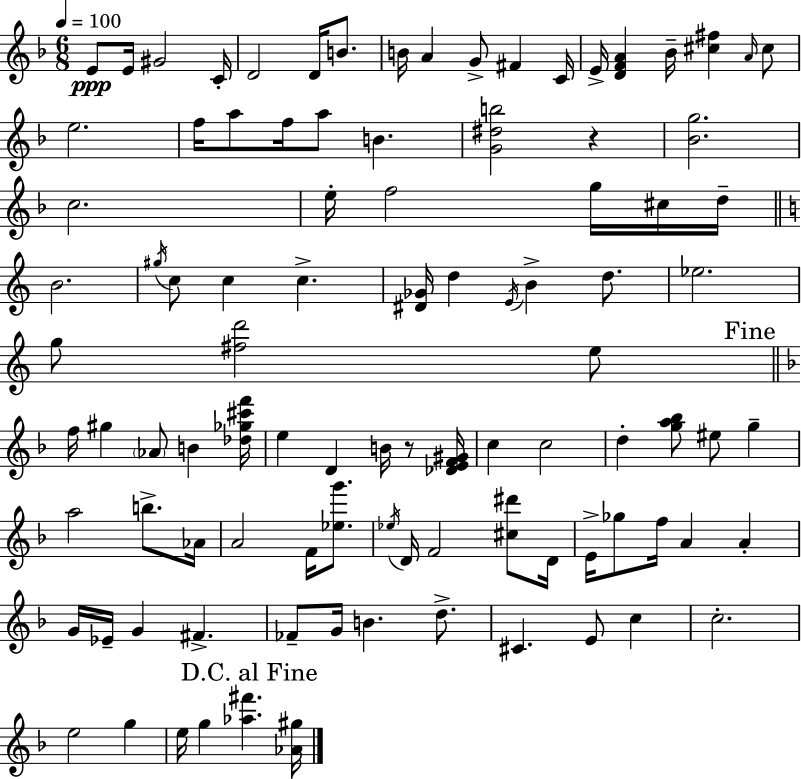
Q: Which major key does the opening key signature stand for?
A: F major